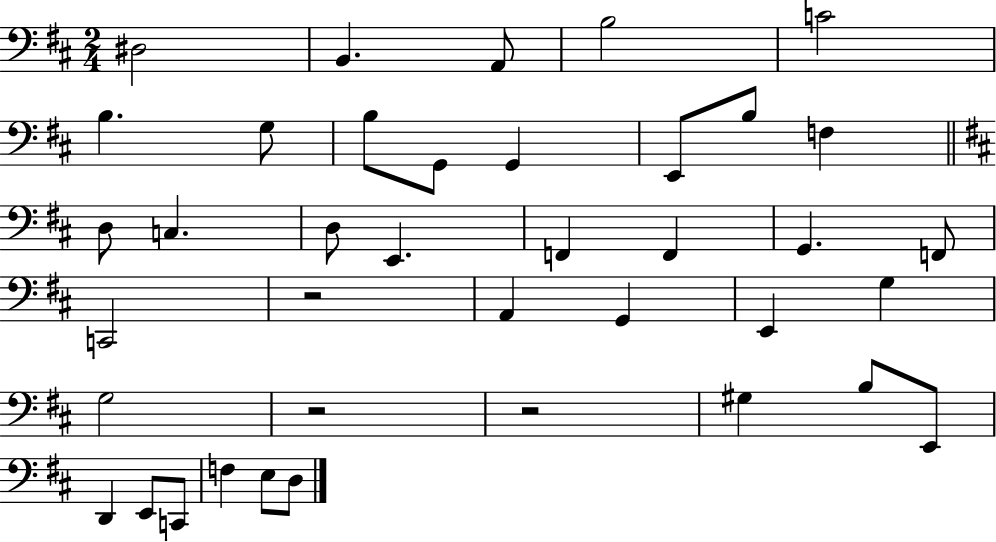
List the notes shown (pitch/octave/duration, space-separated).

D#3/h B2/q. A2/e B3/h C4/h B3/q. G3/e B3/e G2/e G2/q E2/e B3/e F3/q D3/e C3/q. D3/e E2/q. F2/q F2/q G2/q. F2/e C2/h R/h A2/q G2/q E2/q G3/q G3/h R/h R/h G#3/q B3/e E2/e D2/q E2/e C2/e F3/q E3/e D3/e